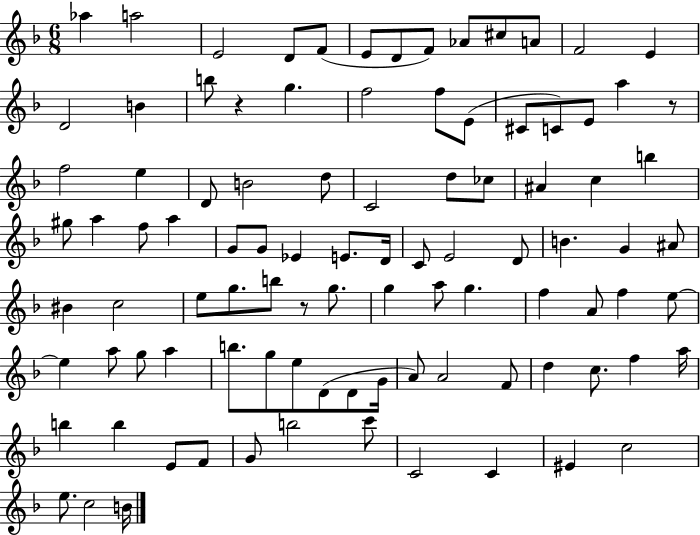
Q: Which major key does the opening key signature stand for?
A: F major